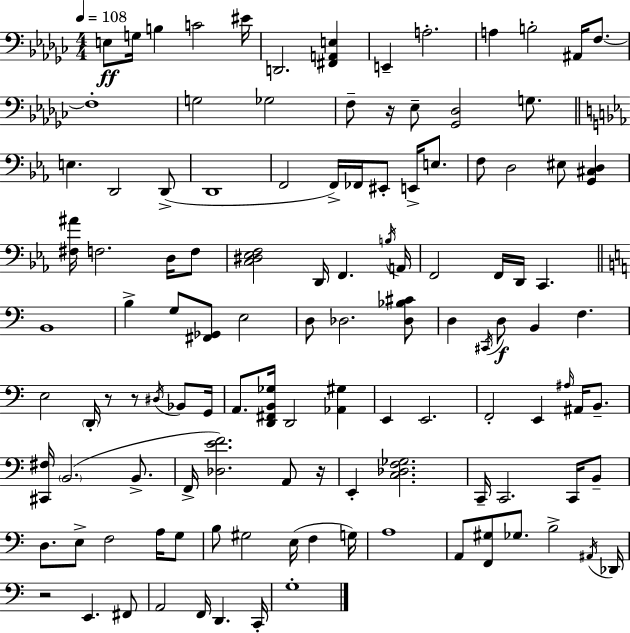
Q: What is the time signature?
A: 4/4